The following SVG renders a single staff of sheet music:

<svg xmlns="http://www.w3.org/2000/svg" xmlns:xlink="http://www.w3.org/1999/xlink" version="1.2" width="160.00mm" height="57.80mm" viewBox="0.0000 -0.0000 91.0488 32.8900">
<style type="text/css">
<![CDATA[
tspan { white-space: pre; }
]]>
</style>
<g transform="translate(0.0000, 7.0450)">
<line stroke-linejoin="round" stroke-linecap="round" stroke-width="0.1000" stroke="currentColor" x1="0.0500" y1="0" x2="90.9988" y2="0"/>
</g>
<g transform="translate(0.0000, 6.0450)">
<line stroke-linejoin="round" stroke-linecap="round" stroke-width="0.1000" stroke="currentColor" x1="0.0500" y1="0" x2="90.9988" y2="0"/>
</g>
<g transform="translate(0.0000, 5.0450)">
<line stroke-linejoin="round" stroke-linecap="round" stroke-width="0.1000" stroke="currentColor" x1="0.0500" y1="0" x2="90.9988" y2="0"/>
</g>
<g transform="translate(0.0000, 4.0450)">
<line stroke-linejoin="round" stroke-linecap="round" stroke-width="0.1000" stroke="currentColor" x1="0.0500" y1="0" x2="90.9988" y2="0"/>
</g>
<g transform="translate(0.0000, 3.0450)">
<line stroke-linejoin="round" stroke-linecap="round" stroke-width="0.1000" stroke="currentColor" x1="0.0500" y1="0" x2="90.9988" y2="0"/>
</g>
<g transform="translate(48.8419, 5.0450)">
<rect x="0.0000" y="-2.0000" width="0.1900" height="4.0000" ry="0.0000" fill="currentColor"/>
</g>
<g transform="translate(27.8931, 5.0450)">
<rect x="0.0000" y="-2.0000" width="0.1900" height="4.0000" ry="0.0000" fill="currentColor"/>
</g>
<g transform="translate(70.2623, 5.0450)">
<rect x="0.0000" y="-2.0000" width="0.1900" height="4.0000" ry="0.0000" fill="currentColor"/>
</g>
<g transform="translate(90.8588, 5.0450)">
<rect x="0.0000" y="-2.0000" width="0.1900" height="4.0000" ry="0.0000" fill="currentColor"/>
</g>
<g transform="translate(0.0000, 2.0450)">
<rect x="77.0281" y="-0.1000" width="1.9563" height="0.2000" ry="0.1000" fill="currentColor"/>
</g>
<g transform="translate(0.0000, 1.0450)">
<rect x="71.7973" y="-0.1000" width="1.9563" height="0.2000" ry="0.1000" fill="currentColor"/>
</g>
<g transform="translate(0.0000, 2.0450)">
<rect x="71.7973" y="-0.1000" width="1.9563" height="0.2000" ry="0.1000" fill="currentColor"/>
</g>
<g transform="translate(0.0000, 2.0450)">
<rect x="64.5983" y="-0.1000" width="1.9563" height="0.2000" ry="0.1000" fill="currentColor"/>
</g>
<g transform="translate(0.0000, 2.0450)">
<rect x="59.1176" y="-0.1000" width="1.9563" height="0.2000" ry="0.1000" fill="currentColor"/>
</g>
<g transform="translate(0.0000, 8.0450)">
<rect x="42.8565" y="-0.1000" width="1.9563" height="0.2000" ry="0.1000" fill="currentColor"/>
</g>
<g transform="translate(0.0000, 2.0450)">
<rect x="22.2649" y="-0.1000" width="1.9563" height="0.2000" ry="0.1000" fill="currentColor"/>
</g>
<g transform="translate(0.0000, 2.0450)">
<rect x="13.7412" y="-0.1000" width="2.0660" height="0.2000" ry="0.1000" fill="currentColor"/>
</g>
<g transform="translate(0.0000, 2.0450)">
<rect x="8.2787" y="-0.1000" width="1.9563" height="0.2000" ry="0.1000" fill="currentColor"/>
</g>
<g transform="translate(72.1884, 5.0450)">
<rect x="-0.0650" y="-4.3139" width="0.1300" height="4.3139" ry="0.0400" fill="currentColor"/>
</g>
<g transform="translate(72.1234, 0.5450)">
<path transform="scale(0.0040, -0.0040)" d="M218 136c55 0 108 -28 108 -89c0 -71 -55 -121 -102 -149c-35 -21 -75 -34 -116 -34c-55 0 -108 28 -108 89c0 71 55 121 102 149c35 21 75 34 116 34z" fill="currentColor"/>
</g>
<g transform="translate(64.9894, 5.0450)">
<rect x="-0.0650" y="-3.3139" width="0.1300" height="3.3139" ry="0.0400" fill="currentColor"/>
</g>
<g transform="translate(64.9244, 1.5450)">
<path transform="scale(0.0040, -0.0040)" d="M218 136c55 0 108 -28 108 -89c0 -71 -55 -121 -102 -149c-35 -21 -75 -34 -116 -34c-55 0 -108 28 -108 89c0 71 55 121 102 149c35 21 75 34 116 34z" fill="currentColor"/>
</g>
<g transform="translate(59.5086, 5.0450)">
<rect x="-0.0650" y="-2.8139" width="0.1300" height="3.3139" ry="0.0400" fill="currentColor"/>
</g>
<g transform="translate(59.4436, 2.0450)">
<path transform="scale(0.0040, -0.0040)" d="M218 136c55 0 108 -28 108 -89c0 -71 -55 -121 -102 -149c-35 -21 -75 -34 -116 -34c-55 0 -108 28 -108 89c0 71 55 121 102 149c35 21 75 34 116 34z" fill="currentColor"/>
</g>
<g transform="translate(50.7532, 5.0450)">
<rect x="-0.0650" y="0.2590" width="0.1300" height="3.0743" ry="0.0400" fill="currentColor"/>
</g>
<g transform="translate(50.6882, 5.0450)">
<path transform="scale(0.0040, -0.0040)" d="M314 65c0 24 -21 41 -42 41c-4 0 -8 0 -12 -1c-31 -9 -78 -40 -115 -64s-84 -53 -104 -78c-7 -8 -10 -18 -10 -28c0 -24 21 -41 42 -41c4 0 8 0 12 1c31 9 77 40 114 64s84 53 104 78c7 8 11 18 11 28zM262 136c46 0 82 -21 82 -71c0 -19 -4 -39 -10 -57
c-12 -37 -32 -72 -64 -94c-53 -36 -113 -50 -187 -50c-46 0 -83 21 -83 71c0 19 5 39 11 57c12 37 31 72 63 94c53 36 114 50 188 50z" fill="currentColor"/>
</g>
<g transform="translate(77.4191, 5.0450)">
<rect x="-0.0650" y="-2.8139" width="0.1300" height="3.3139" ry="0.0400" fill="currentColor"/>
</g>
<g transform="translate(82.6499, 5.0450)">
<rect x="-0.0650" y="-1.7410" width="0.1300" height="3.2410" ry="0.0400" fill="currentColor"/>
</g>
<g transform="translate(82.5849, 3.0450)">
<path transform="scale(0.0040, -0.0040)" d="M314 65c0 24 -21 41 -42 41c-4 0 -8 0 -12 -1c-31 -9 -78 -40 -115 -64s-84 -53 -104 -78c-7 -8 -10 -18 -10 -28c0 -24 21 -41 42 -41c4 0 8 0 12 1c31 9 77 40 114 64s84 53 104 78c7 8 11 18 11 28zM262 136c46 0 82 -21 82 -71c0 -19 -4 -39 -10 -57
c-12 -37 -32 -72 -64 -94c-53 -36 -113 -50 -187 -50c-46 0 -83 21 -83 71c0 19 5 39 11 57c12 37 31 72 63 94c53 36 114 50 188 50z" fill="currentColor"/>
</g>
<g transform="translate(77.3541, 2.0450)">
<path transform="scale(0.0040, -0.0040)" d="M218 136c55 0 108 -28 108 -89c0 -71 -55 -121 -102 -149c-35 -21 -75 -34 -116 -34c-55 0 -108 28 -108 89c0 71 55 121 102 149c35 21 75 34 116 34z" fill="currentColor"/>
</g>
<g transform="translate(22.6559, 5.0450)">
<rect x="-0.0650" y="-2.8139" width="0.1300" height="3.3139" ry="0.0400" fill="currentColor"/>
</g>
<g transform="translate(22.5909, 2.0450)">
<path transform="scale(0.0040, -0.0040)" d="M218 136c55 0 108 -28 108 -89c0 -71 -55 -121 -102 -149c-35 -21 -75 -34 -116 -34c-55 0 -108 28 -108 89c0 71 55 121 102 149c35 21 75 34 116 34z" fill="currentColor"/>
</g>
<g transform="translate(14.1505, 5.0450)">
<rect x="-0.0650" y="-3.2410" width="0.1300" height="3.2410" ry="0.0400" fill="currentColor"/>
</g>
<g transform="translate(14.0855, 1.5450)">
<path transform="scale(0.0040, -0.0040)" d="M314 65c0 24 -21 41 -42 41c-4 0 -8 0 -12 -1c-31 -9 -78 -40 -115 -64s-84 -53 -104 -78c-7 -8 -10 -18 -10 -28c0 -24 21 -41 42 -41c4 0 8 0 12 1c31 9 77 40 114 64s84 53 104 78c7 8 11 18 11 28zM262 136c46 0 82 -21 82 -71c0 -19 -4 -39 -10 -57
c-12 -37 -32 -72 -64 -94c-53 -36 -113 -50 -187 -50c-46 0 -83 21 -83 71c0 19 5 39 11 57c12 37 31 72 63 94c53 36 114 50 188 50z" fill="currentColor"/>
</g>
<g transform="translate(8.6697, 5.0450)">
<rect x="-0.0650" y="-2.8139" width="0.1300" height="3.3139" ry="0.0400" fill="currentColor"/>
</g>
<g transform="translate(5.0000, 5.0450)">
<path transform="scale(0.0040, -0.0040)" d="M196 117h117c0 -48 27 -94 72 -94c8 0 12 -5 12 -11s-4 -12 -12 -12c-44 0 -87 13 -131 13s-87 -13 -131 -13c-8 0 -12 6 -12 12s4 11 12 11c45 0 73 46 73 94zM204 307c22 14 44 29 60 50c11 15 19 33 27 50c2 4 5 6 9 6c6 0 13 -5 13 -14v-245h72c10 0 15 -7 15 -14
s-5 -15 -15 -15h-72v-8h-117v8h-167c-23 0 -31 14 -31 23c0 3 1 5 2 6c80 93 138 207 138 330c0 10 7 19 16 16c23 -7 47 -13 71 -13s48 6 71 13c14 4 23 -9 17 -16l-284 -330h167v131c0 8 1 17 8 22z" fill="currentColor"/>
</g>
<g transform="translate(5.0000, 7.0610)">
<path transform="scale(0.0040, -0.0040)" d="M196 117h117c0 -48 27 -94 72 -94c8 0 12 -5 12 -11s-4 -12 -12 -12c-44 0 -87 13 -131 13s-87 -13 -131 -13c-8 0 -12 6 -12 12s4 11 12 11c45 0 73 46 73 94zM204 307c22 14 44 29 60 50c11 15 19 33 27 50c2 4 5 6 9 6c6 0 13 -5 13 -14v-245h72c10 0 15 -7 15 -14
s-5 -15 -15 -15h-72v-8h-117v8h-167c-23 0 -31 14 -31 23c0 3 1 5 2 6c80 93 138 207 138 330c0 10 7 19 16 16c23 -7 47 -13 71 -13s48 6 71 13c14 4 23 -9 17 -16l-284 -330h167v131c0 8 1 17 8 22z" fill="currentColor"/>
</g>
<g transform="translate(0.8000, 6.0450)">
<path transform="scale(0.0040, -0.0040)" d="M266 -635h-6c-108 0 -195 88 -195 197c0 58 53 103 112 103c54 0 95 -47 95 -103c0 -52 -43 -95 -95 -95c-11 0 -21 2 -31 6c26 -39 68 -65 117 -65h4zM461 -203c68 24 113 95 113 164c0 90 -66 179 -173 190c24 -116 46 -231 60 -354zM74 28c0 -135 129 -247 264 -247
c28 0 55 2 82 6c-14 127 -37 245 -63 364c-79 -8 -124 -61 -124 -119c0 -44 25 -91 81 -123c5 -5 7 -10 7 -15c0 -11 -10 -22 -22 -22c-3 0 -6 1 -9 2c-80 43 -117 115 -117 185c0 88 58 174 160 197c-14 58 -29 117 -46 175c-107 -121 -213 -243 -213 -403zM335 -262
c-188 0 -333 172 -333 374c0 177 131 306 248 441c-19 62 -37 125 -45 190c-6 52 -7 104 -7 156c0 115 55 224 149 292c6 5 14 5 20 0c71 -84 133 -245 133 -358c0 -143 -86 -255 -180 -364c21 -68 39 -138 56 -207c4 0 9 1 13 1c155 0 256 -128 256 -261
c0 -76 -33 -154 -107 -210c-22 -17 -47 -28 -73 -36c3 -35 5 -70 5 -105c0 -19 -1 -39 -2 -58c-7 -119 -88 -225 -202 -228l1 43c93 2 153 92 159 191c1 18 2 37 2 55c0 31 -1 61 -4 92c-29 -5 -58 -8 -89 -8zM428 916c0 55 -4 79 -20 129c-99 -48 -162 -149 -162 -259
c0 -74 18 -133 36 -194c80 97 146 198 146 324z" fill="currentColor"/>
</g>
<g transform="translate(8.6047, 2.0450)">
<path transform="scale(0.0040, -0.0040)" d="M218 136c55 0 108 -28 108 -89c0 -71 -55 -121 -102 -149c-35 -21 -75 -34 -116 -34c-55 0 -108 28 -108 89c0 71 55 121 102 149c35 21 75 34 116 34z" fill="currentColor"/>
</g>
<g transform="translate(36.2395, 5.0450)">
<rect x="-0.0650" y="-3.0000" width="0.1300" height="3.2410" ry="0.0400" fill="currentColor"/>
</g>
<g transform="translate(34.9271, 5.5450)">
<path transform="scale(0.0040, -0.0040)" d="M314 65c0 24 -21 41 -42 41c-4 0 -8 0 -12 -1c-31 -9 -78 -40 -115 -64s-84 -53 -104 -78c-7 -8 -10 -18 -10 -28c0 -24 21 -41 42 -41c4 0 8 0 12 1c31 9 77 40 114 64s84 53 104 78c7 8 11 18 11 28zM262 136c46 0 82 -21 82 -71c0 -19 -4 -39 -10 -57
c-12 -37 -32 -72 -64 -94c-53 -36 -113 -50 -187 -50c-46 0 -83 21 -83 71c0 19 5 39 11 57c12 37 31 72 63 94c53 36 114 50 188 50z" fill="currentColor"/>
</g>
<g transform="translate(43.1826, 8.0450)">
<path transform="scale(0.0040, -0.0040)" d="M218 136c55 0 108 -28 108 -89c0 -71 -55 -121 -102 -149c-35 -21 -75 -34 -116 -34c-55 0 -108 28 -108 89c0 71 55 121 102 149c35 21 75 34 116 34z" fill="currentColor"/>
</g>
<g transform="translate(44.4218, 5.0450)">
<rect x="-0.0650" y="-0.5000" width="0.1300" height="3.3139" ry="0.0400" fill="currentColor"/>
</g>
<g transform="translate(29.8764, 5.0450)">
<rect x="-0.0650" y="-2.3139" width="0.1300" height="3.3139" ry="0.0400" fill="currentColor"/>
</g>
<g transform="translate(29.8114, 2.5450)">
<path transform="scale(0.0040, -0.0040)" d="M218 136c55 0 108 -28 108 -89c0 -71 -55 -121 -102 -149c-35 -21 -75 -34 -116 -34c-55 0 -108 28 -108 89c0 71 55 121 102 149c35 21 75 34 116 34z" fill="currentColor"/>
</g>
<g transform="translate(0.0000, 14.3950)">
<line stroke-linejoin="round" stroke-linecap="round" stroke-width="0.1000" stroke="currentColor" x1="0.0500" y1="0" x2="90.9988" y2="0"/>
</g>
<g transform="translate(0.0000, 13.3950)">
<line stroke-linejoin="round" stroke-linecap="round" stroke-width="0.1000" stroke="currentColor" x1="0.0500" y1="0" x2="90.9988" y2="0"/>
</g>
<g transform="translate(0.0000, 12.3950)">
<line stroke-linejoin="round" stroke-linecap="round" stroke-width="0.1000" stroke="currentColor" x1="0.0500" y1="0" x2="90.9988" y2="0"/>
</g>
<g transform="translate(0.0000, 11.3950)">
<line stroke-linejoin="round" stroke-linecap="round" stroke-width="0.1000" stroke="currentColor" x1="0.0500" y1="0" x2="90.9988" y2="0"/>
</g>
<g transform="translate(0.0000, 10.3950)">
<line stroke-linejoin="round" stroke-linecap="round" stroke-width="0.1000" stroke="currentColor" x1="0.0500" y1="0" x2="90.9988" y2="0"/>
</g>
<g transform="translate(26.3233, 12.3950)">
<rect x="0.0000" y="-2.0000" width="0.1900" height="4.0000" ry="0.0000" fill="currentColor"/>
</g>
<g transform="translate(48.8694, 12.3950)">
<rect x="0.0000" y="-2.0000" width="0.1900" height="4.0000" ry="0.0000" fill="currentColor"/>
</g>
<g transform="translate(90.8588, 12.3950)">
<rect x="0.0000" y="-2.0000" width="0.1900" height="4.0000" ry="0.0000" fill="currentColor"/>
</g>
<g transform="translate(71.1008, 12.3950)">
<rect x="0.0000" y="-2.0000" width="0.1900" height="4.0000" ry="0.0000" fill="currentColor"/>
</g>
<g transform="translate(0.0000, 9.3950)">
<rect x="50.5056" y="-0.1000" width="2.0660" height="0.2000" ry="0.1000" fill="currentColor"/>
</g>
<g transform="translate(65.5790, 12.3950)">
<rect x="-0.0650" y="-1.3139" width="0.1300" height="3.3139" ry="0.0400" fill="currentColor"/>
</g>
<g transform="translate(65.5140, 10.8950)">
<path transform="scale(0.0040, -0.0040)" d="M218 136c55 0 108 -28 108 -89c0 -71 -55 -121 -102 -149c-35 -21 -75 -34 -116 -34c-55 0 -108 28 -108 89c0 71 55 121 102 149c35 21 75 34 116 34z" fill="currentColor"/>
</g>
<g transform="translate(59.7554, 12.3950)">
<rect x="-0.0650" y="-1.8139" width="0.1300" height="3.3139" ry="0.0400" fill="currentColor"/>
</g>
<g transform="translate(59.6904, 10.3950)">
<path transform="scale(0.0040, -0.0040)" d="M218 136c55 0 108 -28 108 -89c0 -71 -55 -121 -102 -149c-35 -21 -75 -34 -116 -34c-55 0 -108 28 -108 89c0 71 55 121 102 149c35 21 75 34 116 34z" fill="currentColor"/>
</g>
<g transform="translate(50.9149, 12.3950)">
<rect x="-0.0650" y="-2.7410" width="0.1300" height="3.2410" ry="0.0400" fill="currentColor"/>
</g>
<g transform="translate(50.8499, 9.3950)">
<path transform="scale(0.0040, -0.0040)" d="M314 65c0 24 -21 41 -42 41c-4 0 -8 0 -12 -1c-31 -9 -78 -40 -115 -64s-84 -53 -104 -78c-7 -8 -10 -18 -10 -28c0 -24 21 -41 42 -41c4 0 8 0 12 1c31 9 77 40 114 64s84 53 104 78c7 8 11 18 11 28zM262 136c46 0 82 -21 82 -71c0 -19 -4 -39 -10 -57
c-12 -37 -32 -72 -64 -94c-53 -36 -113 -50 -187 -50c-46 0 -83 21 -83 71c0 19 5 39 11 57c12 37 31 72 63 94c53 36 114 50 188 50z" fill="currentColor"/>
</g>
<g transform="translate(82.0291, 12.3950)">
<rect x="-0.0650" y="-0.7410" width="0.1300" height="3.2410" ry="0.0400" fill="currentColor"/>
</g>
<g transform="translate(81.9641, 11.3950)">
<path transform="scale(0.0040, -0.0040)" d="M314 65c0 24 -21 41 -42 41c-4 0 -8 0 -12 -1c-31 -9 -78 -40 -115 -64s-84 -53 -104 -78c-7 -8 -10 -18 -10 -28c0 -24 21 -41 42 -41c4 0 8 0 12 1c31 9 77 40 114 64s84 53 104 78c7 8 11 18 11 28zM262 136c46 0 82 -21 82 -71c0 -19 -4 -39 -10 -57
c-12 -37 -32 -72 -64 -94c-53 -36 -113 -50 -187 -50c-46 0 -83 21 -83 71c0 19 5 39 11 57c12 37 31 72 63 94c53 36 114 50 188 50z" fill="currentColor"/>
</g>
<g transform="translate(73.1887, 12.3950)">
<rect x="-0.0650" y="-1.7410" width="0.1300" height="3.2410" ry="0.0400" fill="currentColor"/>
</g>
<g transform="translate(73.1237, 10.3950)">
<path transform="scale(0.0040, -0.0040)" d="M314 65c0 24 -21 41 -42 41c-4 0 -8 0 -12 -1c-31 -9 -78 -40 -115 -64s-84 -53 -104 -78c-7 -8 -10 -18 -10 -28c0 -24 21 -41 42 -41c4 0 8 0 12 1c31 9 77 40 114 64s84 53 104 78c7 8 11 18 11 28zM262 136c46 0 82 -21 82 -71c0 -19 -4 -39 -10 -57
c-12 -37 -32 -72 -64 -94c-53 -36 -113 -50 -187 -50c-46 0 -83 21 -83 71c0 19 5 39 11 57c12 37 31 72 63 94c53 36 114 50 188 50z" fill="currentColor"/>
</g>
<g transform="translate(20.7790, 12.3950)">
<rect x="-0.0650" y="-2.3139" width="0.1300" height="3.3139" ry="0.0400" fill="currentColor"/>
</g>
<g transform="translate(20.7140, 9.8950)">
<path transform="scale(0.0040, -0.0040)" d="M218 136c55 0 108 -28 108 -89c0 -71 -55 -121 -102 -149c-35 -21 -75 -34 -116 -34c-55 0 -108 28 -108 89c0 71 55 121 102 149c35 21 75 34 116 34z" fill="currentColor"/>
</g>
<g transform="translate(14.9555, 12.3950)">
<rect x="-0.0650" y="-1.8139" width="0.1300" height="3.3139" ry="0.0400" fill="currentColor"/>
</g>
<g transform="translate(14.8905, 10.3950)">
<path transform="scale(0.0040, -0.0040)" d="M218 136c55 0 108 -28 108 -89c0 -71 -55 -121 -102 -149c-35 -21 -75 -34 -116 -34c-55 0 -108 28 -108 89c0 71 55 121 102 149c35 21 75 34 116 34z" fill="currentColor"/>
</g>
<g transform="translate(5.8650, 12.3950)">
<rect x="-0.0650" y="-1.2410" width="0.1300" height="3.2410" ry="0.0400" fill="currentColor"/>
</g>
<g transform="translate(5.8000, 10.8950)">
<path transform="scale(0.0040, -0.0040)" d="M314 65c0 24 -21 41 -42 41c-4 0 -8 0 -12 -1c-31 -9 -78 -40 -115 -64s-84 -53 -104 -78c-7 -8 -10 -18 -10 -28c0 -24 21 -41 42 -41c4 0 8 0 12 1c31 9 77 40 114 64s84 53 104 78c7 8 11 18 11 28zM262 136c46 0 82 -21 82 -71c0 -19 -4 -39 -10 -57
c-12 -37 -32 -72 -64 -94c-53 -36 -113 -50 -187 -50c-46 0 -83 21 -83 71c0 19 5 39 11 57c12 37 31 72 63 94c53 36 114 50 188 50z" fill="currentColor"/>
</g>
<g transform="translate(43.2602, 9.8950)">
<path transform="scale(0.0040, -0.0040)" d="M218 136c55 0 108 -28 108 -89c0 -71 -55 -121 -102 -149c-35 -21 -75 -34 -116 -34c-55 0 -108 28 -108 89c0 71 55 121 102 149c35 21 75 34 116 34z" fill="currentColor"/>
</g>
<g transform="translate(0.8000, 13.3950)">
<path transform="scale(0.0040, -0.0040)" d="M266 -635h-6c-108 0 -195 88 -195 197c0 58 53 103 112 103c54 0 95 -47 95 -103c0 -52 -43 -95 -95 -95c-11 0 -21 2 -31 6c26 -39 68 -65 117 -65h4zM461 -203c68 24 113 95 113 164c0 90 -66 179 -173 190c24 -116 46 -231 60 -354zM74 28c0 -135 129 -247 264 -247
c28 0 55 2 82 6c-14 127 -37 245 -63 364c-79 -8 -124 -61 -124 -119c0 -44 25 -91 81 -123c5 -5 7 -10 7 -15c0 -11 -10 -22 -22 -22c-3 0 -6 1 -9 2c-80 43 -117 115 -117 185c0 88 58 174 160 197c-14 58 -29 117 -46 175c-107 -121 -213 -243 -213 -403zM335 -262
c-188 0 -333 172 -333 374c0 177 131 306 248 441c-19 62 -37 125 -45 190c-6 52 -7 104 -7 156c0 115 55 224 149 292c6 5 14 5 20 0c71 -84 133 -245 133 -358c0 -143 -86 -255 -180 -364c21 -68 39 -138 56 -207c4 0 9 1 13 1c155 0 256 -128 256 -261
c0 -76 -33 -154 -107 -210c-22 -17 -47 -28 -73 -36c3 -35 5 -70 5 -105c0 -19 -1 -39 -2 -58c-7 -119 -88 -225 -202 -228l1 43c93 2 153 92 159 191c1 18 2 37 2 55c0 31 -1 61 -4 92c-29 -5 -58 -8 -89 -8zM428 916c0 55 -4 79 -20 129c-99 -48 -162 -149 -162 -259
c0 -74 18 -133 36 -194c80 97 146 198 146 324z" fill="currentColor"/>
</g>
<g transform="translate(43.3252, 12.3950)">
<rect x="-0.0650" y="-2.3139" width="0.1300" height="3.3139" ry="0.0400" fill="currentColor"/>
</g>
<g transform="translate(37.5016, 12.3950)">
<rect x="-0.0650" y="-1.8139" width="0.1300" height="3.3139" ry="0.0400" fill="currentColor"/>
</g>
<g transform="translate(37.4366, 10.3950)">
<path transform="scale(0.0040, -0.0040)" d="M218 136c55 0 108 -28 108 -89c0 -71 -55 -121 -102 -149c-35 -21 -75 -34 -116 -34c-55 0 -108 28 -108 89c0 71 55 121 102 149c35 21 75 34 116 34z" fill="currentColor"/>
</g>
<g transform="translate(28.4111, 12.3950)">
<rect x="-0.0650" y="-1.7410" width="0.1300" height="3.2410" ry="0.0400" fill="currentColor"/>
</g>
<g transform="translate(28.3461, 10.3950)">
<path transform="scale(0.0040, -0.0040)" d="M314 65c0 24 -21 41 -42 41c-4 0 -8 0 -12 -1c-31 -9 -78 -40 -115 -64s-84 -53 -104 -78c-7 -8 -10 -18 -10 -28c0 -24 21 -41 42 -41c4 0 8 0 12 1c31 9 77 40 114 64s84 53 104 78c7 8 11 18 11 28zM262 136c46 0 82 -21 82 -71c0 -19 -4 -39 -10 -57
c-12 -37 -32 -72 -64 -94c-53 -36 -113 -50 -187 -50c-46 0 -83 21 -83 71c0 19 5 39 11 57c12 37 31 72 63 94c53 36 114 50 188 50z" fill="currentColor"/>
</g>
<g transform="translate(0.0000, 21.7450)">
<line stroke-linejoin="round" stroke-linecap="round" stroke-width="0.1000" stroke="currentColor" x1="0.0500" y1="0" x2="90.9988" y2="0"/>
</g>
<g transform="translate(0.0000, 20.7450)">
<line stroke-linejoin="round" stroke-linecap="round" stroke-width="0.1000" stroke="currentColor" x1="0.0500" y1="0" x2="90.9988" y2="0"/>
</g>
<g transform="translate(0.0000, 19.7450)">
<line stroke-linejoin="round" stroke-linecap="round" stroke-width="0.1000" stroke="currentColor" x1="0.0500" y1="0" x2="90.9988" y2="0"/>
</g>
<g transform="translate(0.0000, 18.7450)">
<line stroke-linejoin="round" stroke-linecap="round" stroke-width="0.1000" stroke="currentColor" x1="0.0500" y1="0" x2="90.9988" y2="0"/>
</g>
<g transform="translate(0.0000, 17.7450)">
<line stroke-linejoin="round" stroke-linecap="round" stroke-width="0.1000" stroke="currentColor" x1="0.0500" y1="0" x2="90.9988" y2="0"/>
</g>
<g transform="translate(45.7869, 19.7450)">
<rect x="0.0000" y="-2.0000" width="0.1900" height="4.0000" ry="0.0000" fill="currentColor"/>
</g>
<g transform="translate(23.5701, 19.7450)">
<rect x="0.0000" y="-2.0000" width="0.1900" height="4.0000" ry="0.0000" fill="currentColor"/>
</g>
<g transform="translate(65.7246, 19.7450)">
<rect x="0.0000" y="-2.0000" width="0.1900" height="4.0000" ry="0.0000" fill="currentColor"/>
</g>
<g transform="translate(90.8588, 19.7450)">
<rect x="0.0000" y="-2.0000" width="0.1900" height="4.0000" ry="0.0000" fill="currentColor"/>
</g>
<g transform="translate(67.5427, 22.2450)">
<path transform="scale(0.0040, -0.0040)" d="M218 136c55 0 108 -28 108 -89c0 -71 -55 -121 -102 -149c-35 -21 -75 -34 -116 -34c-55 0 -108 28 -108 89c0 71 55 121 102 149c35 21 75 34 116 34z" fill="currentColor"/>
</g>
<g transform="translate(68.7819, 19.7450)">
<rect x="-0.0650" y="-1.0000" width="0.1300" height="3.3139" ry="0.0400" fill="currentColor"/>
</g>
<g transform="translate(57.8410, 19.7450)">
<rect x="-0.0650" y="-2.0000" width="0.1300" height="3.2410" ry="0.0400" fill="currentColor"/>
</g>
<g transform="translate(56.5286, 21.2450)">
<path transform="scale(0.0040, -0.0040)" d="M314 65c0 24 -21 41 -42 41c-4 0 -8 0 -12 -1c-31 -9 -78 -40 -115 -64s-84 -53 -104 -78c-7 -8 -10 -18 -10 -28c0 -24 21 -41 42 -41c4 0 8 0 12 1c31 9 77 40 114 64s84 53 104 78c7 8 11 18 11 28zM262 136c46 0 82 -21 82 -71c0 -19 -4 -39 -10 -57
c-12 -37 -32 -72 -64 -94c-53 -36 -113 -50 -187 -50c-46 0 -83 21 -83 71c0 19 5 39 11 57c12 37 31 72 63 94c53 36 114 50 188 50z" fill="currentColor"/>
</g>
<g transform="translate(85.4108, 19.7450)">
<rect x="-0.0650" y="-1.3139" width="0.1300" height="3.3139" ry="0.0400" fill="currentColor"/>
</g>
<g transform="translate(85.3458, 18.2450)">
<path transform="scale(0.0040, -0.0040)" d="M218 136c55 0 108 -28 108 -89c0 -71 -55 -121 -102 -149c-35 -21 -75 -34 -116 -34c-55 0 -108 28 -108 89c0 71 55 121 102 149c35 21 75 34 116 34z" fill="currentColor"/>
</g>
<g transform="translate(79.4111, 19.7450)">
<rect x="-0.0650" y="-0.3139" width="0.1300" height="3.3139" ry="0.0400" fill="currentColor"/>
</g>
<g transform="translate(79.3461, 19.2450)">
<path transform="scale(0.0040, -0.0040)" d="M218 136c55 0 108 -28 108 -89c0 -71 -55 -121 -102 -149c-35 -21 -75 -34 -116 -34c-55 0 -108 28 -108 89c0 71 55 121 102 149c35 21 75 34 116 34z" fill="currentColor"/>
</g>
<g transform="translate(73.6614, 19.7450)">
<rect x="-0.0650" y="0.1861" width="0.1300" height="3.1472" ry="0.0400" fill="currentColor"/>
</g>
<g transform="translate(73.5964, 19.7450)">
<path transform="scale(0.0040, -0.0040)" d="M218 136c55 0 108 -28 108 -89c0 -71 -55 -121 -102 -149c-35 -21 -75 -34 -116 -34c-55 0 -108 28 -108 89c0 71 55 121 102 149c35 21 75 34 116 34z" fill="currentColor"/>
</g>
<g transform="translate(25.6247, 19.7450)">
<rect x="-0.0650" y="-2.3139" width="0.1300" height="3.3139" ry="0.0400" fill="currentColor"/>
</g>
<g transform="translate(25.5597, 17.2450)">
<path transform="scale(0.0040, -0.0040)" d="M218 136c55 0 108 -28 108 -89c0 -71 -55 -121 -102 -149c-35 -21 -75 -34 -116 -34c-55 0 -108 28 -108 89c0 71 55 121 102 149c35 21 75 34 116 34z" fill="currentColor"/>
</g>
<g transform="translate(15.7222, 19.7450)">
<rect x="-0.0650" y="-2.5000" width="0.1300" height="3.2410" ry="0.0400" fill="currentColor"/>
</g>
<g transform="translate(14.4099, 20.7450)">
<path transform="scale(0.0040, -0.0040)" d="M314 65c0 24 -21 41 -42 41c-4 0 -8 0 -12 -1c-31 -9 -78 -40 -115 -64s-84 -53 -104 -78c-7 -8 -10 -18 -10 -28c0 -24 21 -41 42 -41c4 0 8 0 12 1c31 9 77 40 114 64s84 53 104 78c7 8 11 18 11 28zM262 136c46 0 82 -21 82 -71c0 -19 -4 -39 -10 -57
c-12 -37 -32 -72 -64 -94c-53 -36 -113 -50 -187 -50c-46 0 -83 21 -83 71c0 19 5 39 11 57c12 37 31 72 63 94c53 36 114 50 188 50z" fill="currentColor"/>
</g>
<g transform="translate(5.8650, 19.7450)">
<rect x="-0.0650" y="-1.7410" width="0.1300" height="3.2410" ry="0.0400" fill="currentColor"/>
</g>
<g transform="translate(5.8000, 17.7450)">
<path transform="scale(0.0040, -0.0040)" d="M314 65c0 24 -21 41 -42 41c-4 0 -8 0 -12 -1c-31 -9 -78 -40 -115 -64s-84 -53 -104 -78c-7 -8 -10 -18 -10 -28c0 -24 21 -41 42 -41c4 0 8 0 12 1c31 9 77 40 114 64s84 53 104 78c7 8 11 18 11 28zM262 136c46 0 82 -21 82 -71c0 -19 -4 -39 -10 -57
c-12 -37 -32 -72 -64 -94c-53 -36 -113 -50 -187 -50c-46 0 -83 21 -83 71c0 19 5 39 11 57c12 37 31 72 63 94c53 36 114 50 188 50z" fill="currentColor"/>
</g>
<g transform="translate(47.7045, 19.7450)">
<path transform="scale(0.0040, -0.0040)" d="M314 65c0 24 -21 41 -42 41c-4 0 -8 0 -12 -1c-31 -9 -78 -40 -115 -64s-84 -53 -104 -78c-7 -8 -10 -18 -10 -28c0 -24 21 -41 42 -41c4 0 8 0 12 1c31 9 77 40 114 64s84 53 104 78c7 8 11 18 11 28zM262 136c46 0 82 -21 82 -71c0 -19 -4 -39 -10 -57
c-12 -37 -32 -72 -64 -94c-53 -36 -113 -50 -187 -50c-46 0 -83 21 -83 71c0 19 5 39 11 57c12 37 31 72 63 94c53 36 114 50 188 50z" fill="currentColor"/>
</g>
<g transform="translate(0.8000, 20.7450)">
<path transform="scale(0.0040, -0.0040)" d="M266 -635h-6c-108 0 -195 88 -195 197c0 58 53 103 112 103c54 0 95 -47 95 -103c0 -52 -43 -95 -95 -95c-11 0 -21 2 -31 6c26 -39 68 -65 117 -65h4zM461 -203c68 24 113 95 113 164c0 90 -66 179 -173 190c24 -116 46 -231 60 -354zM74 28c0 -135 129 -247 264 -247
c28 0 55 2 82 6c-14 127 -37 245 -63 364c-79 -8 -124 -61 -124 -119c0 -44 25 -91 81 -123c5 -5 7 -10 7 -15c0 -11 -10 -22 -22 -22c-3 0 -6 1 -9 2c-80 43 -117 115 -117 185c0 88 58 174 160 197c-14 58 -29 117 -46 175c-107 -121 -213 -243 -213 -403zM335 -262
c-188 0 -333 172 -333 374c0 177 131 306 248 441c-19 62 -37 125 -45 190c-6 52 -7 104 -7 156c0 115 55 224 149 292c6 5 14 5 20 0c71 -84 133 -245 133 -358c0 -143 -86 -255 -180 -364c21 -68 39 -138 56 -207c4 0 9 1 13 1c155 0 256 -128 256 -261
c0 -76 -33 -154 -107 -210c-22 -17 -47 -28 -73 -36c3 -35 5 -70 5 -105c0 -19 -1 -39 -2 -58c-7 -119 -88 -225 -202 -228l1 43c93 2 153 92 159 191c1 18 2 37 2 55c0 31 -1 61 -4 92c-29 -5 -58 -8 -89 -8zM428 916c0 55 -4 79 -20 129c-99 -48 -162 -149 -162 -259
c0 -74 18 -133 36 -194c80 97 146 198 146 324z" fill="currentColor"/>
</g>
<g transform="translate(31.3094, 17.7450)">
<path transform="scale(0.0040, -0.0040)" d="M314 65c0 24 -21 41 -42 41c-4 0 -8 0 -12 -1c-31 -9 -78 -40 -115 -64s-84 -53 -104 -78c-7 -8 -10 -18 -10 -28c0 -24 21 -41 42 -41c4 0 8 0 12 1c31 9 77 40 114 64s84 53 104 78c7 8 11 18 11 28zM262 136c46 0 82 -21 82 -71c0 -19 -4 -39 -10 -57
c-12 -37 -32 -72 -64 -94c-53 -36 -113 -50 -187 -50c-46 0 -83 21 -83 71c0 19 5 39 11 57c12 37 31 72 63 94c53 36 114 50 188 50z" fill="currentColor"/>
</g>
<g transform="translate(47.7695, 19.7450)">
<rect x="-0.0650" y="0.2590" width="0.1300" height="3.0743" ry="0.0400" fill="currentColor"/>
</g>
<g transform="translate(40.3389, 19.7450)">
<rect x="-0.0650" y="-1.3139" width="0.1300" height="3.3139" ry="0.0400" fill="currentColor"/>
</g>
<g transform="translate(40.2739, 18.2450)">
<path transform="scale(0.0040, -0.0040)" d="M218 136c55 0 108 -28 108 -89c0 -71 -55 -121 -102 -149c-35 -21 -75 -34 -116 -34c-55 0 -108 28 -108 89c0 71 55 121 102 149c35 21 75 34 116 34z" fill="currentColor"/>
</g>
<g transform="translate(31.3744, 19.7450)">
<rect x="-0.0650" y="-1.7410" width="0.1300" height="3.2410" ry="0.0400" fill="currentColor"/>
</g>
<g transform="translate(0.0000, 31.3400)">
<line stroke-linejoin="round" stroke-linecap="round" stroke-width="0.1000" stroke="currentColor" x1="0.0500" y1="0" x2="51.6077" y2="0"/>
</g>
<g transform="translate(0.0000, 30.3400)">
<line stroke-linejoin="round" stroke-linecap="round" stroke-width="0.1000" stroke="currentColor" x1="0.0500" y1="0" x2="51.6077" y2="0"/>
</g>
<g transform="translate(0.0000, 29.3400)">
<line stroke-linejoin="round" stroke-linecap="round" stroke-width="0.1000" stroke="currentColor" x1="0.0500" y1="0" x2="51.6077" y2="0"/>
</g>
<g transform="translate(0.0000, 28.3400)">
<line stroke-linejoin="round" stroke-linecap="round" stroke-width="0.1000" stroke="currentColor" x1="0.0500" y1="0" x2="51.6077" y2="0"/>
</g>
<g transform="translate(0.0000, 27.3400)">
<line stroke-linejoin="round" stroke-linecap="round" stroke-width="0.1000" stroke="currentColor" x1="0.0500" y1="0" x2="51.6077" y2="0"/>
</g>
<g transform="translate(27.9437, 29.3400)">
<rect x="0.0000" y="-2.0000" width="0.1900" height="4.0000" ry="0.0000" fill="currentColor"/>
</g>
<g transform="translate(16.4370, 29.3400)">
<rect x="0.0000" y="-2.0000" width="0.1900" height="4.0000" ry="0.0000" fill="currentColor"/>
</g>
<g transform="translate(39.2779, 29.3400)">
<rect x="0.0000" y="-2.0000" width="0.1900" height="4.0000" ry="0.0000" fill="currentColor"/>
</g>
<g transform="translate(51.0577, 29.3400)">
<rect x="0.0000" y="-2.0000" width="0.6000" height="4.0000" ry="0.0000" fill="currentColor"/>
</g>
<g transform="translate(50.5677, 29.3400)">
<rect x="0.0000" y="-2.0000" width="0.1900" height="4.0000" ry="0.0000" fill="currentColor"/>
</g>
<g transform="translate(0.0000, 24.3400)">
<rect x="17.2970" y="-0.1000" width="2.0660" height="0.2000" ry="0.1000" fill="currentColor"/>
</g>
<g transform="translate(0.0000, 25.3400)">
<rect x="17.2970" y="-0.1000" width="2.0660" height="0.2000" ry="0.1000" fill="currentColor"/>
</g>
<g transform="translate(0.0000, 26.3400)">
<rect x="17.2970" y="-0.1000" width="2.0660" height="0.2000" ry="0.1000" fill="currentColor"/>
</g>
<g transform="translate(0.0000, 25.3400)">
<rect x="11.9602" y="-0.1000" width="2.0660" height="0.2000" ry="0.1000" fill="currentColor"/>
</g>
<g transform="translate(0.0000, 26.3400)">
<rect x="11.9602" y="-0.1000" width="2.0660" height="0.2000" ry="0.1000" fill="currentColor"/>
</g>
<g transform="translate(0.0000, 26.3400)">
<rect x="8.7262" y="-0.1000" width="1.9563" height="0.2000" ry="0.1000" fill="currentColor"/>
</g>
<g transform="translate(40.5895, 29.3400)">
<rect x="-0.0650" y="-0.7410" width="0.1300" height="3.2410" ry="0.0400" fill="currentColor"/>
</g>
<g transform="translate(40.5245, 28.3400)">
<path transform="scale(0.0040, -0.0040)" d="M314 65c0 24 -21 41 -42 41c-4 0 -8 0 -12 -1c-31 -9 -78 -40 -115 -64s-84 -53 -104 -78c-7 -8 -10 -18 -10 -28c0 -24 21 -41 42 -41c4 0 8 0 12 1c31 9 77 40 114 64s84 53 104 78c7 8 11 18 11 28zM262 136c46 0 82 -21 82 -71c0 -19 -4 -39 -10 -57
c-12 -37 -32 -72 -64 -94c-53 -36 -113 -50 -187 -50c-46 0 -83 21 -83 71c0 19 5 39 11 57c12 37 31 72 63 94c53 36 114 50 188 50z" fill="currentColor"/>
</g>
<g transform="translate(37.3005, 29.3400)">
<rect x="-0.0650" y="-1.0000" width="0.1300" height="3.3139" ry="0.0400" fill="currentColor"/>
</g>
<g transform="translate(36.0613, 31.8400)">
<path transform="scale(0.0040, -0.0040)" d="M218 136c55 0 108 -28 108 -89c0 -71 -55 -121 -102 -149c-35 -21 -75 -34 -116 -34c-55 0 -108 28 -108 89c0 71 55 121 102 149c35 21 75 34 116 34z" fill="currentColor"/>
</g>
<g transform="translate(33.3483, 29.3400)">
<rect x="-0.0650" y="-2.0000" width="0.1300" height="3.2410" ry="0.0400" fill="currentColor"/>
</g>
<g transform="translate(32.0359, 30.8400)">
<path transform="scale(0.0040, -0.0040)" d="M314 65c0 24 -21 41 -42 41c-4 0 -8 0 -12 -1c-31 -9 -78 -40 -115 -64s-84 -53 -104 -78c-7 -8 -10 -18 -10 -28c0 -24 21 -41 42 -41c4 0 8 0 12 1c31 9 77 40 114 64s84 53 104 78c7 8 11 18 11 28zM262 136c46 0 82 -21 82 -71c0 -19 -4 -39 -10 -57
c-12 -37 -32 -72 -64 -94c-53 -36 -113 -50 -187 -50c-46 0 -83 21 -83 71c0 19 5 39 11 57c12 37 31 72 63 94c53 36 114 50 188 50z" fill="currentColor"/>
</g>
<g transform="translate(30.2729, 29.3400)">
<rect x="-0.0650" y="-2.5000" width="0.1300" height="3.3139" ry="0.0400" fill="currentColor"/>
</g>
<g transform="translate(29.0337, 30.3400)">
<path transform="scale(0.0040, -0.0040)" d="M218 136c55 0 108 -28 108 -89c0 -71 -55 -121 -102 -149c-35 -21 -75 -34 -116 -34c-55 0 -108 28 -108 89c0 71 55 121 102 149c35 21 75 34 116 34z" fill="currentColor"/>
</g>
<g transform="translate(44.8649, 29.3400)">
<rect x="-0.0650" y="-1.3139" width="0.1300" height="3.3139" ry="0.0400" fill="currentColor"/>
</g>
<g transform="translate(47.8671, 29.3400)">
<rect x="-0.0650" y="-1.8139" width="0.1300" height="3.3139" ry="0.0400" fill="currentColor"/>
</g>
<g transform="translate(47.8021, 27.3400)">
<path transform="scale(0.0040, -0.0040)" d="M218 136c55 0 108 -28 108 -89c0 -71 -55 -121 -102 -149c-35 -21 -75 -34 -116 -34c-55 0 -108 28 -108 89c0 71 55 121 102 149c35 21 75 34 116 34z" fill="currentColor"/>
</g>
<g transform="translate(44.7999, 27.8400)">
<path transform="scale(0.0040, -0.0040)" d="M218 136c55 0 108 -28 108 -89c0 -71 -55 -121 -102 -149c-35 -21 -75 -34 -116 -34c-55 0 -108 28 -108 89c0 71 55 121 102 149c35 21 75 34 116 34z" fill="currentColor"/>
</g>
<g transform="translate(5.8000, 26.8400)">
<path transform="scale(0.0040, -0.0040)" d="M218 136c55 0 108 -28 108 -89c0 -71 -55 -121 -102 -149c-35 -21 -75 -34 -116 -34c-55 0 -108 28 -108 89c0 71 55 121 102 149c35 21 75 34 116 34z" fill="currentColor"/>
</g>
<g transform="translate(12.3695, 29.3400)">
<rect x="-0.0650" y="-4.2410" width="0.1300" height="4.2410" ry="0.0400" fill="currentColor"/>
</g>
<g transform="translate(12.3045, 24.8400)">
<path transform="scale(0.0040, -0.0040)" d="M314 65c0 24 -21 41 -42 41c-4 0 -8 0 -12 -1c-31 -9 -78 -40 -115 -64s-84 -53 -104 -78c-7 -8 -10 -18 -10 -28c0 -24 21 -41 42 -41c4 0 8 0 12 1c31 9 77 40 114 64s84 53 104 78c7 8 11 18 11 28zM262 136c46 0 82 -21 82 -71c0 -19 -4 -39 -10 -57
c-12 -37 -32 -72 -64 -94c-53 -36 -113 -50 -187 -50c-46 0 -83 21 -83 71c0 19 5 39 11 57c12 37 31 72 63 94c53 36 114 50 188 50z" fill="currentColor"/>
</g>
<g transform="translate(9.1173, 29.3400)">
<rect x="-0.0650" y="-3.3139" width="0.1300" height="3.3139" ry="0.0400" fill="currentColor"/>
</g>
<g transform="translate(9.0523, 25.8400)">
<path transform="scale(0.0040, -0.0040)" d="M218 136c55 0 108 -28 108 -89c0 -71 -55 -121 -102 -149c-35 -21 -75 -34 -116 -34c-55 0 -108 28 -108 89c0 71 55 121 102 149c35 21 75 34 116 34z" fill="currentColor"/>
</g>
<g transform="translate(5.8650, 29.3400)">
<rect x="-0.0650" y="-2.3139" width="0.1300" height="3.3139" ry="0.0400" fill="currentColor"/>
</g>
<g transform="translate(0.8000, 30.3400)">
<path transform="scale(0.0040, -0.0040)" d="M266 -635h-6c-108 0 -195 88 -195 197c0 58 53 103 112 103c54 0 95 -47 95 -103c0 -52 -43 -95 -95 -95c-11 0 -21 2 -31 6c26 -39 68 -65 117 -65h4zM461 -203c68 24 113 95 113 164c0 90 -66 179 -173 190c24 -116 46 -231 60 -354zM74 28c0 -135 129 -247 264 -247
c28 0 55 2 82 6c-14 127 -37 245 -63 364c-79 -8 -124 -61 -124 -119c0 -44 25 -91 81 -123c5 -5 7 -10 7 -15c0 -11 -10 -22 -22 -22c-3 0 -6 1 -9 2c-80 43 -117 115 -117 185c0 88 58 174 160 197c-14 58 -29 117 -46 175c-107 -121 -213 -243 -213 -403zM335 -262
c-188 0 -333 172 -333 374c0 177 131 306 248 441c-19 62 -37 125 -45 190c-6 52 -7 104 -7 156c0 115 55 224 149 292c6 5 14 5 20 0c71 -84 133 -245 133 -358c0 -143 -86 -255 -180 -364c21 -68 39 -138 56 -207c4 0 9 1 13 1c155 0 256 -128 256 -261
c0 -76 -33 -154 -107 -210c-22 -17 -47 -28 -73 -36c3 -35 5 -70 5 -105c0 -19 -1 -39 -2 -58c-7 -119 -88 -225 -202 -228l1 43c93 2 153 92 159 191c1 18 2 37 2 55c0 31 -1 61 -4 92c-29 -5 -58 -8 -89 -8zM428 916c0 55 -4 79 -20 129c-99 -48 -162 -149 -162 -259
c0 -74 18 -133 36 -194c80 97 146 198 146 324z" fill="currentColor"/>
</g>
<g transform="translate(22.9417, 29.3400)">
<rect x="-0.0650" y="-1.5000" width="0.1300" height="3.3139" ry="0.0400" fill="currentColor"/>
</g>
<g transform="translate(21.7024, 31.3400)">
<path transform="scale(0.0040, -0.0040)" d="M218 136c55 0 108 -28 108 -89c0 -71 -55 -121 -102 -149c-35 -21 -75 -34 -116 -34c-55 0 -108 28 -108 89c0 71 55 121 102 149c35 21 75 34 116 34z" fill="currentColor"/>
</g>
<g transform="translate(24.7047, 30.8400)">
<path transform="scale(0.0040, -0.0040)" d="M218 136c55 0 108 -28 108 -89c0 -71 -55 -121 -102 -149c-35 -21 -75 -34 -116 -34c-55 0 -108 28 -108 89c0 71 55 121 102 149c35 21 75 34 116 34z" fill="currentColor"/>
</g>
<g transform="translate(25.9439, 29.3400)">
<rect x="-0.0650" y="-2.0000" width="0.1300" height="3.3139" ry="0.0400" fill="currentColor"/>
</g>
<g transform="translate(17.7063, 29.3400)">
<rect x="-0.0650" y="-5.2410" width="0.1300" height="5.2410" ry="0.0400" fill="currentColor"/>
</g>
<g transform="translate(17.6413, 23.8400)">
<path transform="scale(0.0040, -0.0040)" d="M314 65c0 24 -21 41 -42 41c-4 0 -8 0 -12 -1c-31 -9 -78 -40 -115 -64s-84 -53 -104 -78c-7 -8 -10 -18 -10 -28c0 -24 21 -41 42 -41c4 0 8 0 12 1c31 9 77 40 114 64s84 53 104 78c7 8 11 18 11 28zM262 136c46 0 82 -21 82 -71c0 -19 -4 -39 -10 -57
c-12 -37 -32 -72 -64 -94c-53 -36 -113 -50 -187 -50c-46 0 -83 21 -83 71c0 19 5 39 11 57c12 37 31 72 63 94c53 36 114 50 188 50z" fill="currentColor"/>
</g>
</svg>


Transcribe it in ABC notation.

X:1
T:
M:4/4
L:1/8
K:C
a2 b4 a2 | g2 A4 C2 | B4 a2 b2 | d'2 a2 f4 |
e4 f2 g2 | f4 f2 g2 | a4 f2 e2 | f4 d4 |
f4 G4 | g2 f4 e2 | B4 F4 | D2 B2 c2 e2 |
g2 b2 d'4 | f'4 E2 F2 | G2 F4 D2 | d4 e2 f2 |]